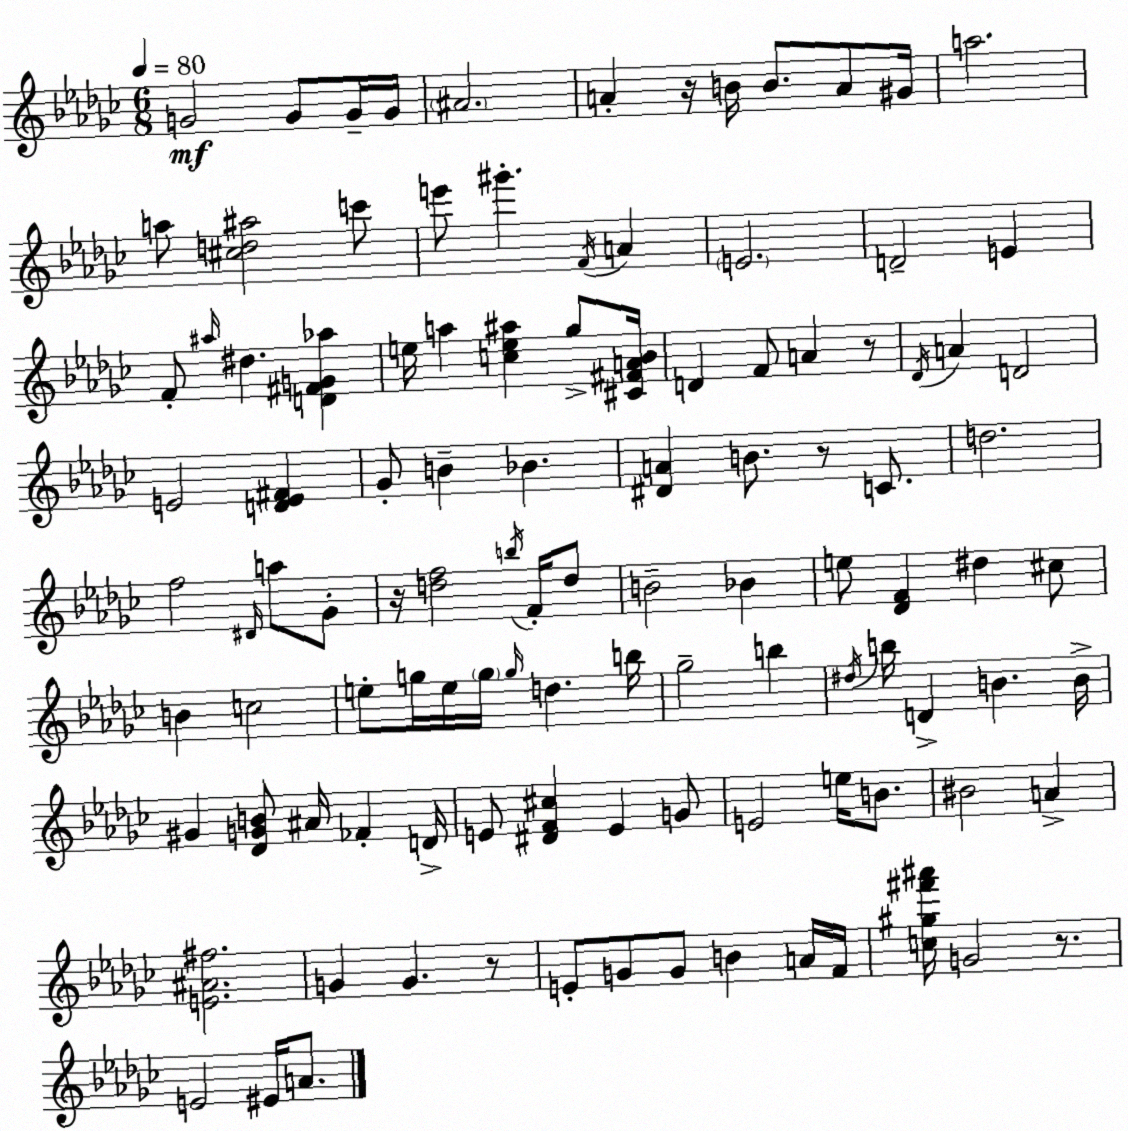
X:1
T:
M:6/8
L:1/8
Q:1/4=80
K:Ebm
!mf!=G4 =G !tenuto!=G/2 =G/2 | ^A6 | .=A2 z/2 =B/2 =B3/2 =A ^G/2 | =a6 |
=a [^c=d^a]4 =c' | =e' .^g'3 {/F/2} =A2 | =E6 | !tenuto!=D4 =E2 |
.F {^a/2} ^d3 [=D^F=G_a]2 | =e/2 =a2 [=c=e^a]2 !accent!g [^C^F=AB]/2 | =D2 F =A2 z | {/D/2} =A2 =D4 |
=E4 [=D=E^F]2 | .G !tenuto!=B2 _B3 | [^D=A]2 =B3/2 z =C3/2 | =d6 |
f4 {^D/2} =a .G | z/2 [=df]4 {/=b/2} .F/2 =d | !tenuto!=B4 _B2 | =e [DF]2 ^d2 ^c |
=B2 =c4 | .=e =g/2 =e/2 =g/2 {=g/2} =d3 =b/2 | !tenuto!g4 =b2 | {/^d/2} =b/2 !accent!=D2 =B3 !accent!=B/2 |
^G2 [D=G=B] ^A/2 ._F2 !accent!=D/2 | =E [^DF^c]2 =E2 =G | =E4 =e/2 =B3/2 | ^B4 !accent!=A2 |
[=E^A^f]6 | =G2 =G3 z | .=E =G =G =B2 =A/2 F/2 | [=c^g^f'^a']/2 =G4 z3/2 |
=E4 ^E/2 =A3/2 |]